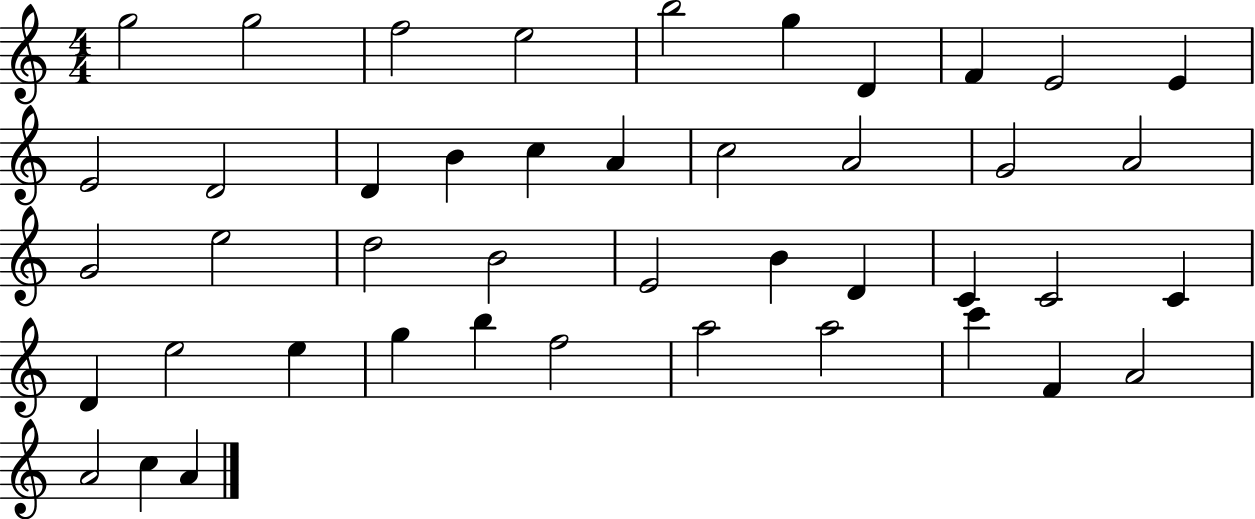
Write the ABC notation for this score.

X:1
T:
M:4/4
L:1/8
K:C
g4 g4 | f4 e4 | b4 g2 D2 | F2 E4 E2 |
E4 D4 | D2 B2 c2 A2 | c4 A4 | G4 A4 |
G4 e4 | d4 B4 | E4 B2 D2 | C2 C4 C2 |
D2 e4 e2 | g2 b2 f4 | a4 a4 | c'2 F2 A4 |
A4 c2 A2 |]